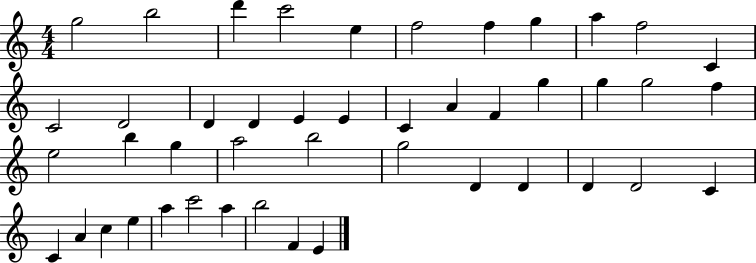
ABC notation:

X:1
T:
M:4/4
L:1/8
K:C
g4 b4 | d'2 c'4 e2 | f4 f2 g2 | a2 f4 C2 |
C4 D4 | D2 D2 E2 E2 | C2 A2 F2 g2 | g2 g4 f2 |
e4 b2 g2 | a4 b4 | g4 D2 D2 | D2 D4 C2 |
C2 A2 c2 e2 | a2 c'4 a2 | b4 F2 E2 |]